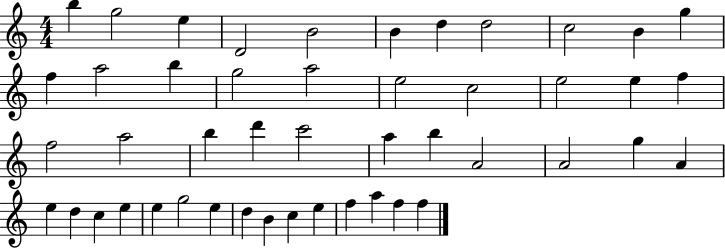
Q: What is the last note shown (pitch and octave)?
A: F5